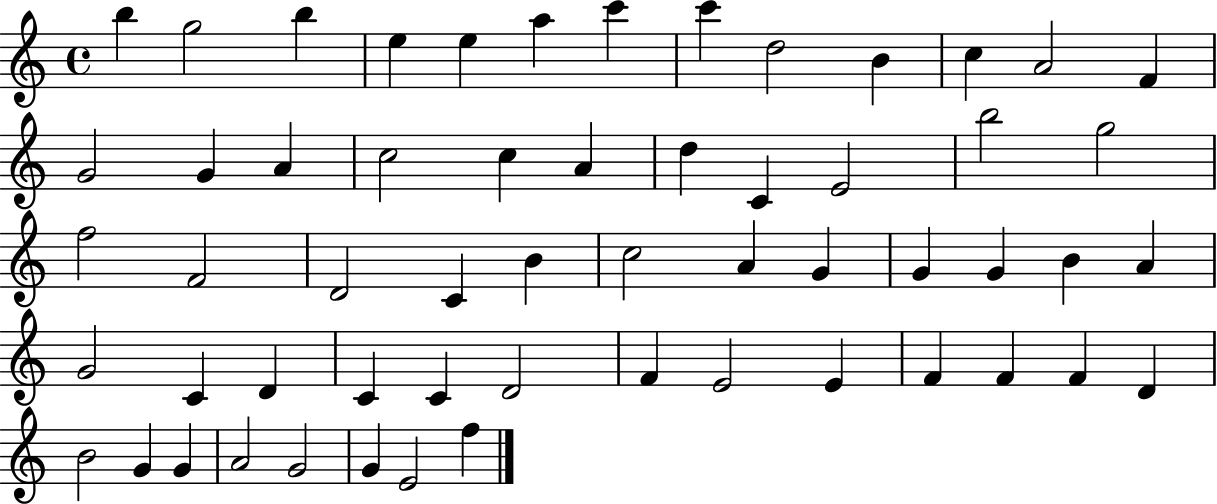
B5/q G5/h B5/q E5/q E5/q A5/q C6/q C6/q D5/h B4/q C5/q A4/h F4/q G4/h G4/q A4/q C5/h C5/q A4/q D5/q C4/q E4/h B5/h G5/h F5/h F4/h D4/h C4/q B4/q C5/h A4/q G4/q G4/q G4/q B4/q A4/q G4/h C4/q D4/q C4/q C4/q D4/h F4/q E4/h E4/q F4/q F4/q F4/q D4/q B4/h G4/q G4/q A4/h G4/h G4/q E4/h F5/q